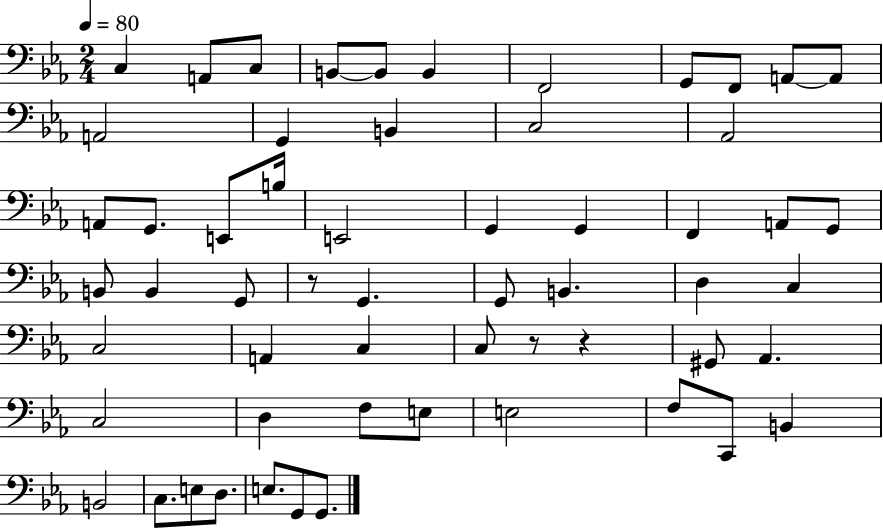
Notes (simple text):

C3/q A2/e C3/e B2/e B2/e B2/q F2/h G2/e F2/e A2/e A2/e A2/h G2/q B2/q C3/h Ab2/h A2/e G2/e. E2/e B3/s E2/h G2/q G2/q F2/q A2/e G2/e B2/e B2/q G2/e R/e G2/q. G2/e B2/q. D3/q C3/q C3/h A2/q C3/q C3/e R/e R/q G#2/e Ab2/q. C3/h D3/q F3/e E3/e E3/h F3/e C2/e B2/q B2/h C3/e. E3/e D3/e. E3/e. G2/e G2/e.